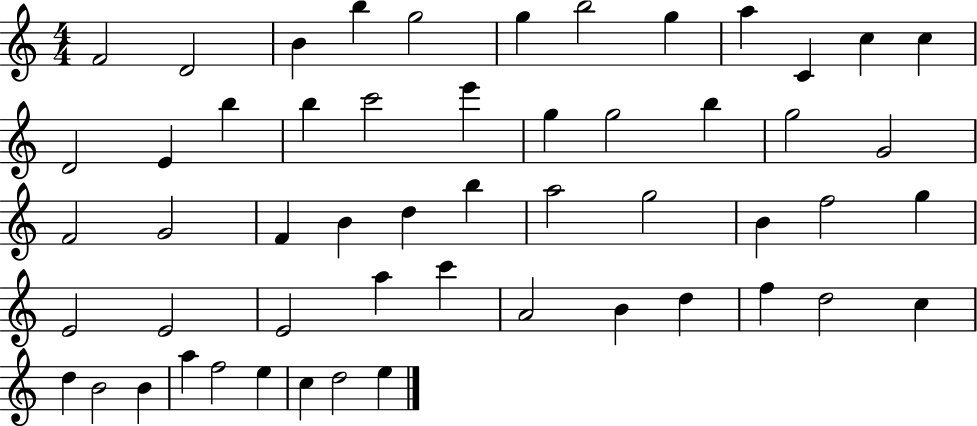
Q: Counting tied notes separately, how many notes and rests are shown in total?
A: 54